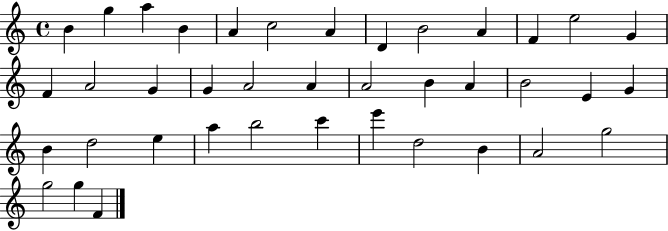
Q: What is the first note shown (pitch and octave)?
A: B4